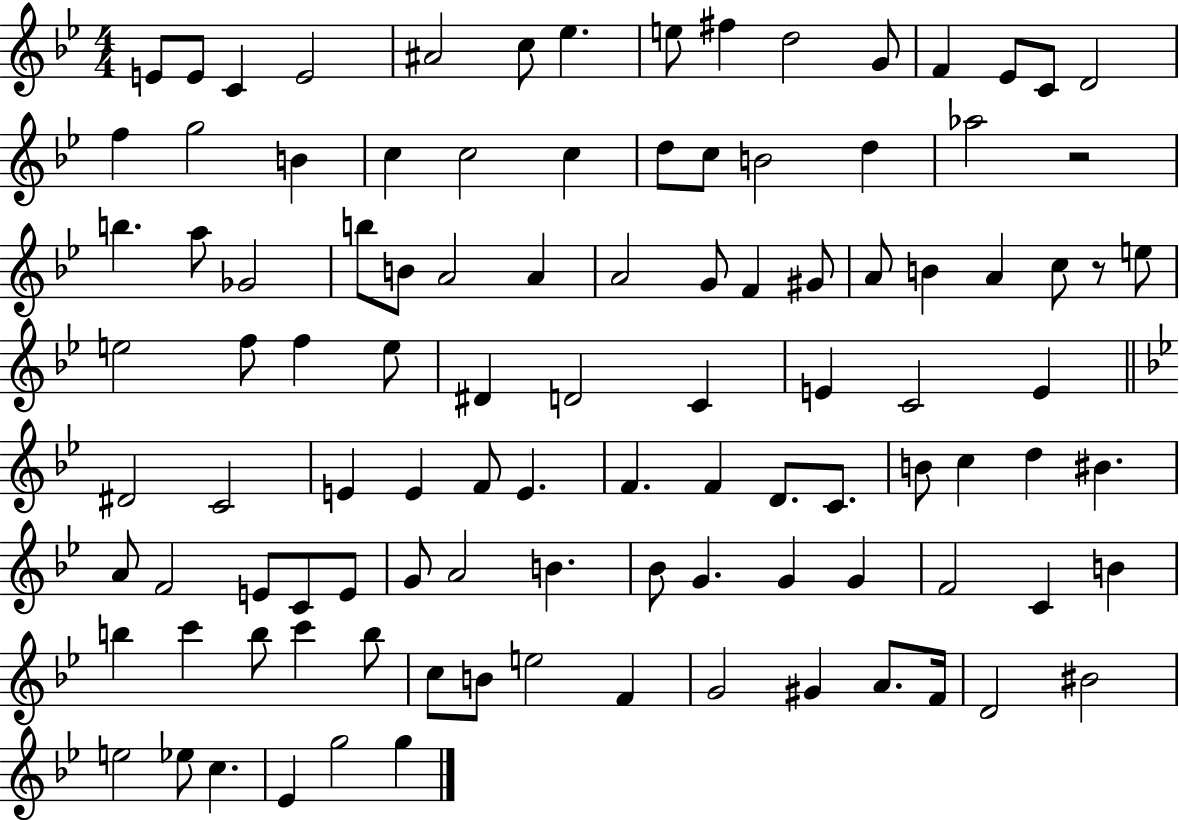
X:1
T:
M:4/4
L:1/8
K:Bb
=E =E C2 =E4 | ^A4 c e3 | =e ^f2 d4 G | F2 E C D4 |
f2 g4 =B2 | c2 c4 c2 | d c =B4 d2 | _a4 z4 |
=b3 a _G4 | =b =B A4 A2 | A4 G F2 ^G | A =B2 A2 c z =e |
=e4 f f2 =e | ^D2 =D4 C2 | =E2 C4 =E2 ||
K:Bb
^D4 C4 | =E2 =E2 F =E3 | F3 F2 D3/2 C3/2 | =B c2 d2 ^B3 |
A F4 =E C =E | G A4 =B3 | B G3 G2 G2 | F4 C2 =B2 |
=b2 c'2 =b c'2 =b | c =B =e4 F2 | G4 ^G2 A3/2 F/2 | D4 ^B4 |
=e4 _e c3 | E2 g4 g2 |]